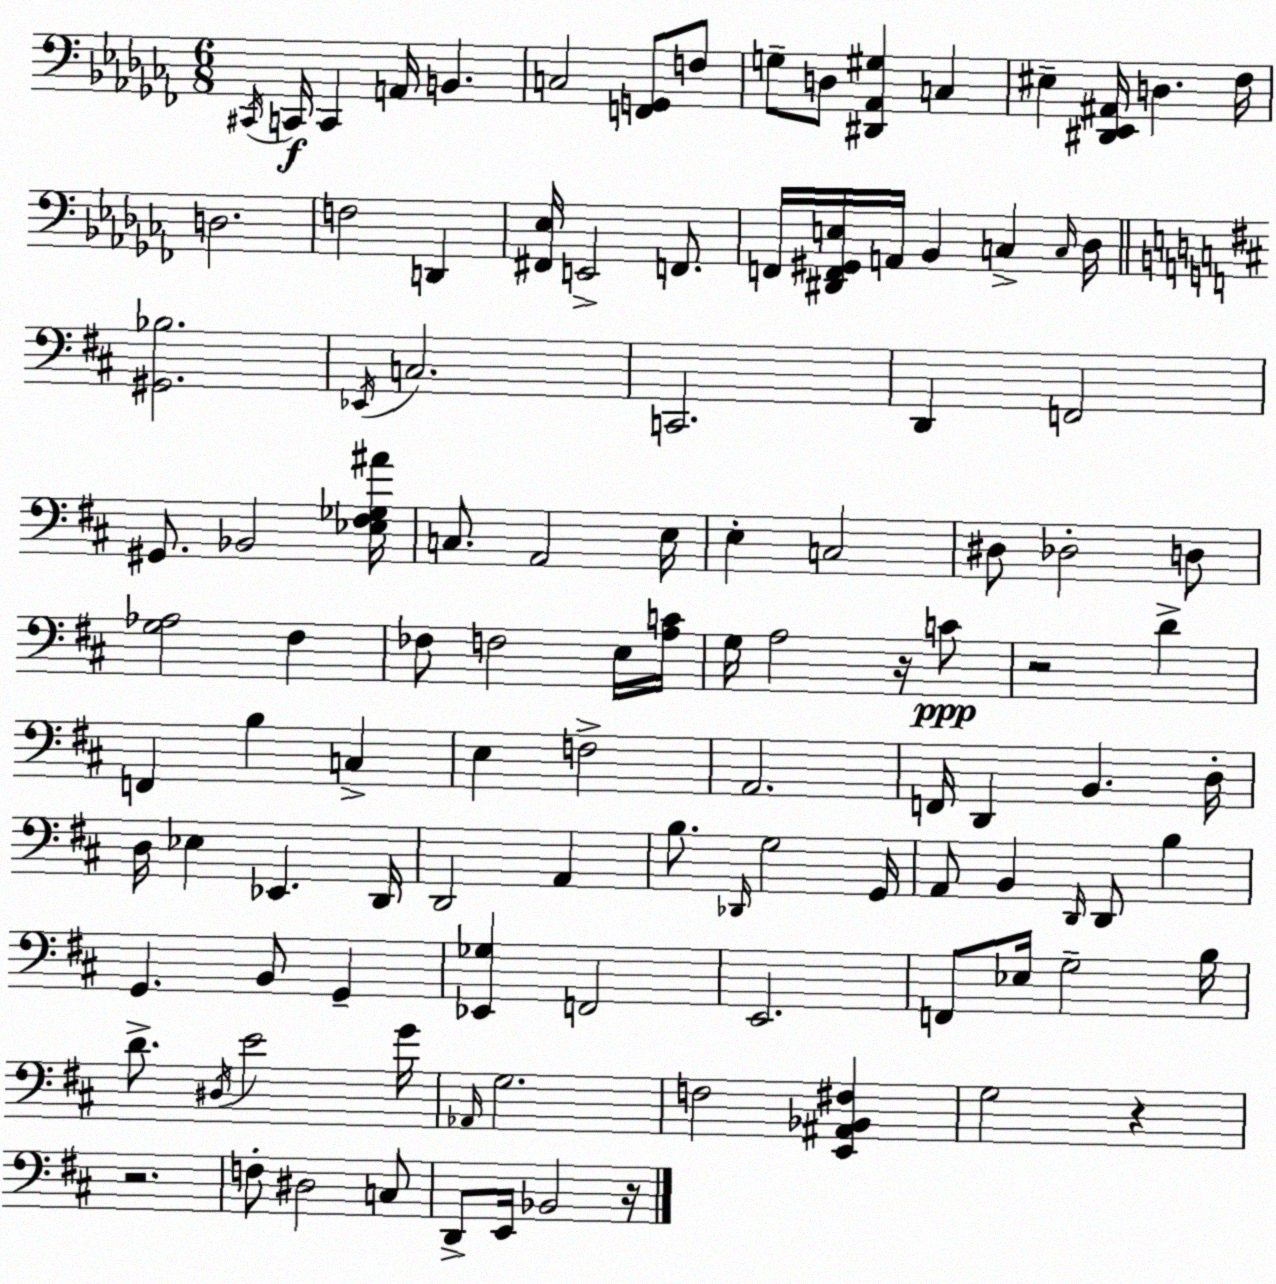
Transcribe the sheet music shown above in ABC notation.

X:1
T:
M:6/8
L:1/8
K:Abm clef=bass
{/^C,,/2} !f!=C,,/2 =C,,2 =A,,/2 =B,,3 | =C,4 [=F,,=G,,] =F, | !tenuto!=G, =D, [^D,,A,,^G,]2 =C,2 | !tenuto!^E,2 [^D,,_E,,^A,,]/2 =D,3 F,/2 |
=D,6 | =F,4 =D,,2 | [^F,,E,]/2 !accent!=E,,4 =F,,3/2 | =F,,/2 [^D,,=F,,^G,,=E,]/2 =A,,/2 B,,2 !accent!=C,2 {=C,/2} _D,/2 ||
K:Bm clef=bass
[^G,,_B,]6 | {/_E,,/2} =C,6 | =C,,6 | D,,2 =F,,4 |
^G,,3/2 _B,,4 [_E,F,_G,^A]/2 | =C,3/2 A,,4 E,/2 | .E,2 =C,4 | ^D, ._D,4 =D, |
[G,_A,]4 F,2 | _F, =F,4 E,/2 [A,=C]/2 | G,/2 A,4 z/2 !ppp!=C | z4 !accent!D2 |
=F,,2 B,2 !accent!=C,2 | E,2 !accent!=F,4 | A,,6 | =F,,/2 D,,2 B,,3 .D,/2 |
D,/2 _E,2 _E,,3 D,,/2 | D,,4 A,,2 | B,3/2 {_D,,/2} G,4 G,,/2 | A,, B,,2 {D,,/2} D,, B,2 |
G,,3 B,, !tenuto!G,,2 | [_E,,_G,]2 =F,,4 | E,,6 | =F,, _E,/2 !tenuto!G,4 B,/2 |
!accent!D3/2 {/^D,/2} E4 G/2 | {_A,,/2} G,6 | =F,4 [E,,^A,,_B,,^F,]2 | G,4 z2 |
z6 | .=F, ^D,4 =C, | !accent!D,, E,,/2 _B,,4 z/2 |]